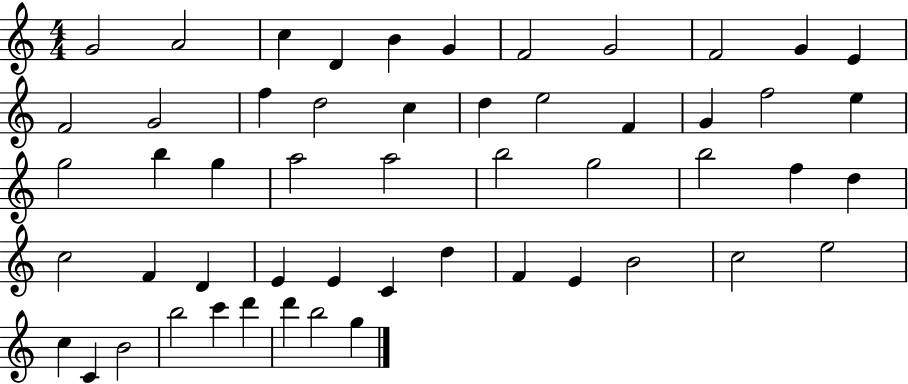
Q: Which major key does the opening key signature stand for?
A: C major